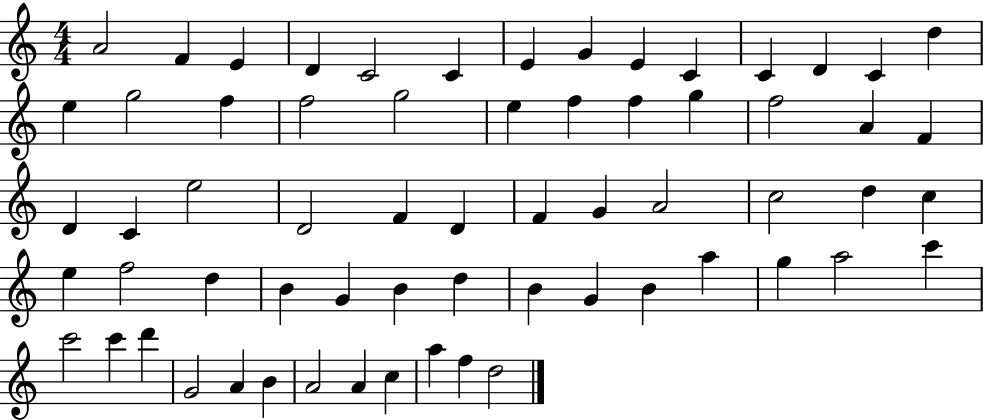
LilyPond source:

{
  \clef treble
  \numericTimeSignature
  \time 4/4
  \key c \major
  a'2 f'4 e'4 | d'4 c'2 c'4 | e'4 g'4 e'4 c'4 | c'4 d'4 c'4 d''4 | \break e''4 g''2 f''4 | f''2 g''2 | e''4 f''4 f''4 g''4 | f''2 a'4 f'4 | \break d'4 c'4 e''2 | d'2 f'4 d'4 | f'4 g'4 a'2 | c''2 d''4 c''4 | \break e''4 f''2 d''4 | b'4 g'4 b'4 d''4 | b'4 g'4 b'4 a''4 | g''4 a''2 c'''4 | \break c'''2 c'''4 d'''4 | g'2 a'4 b'4 | a'2 a'4 c''4 | a''4 f''4 d''2 | \break \bar "|."
}